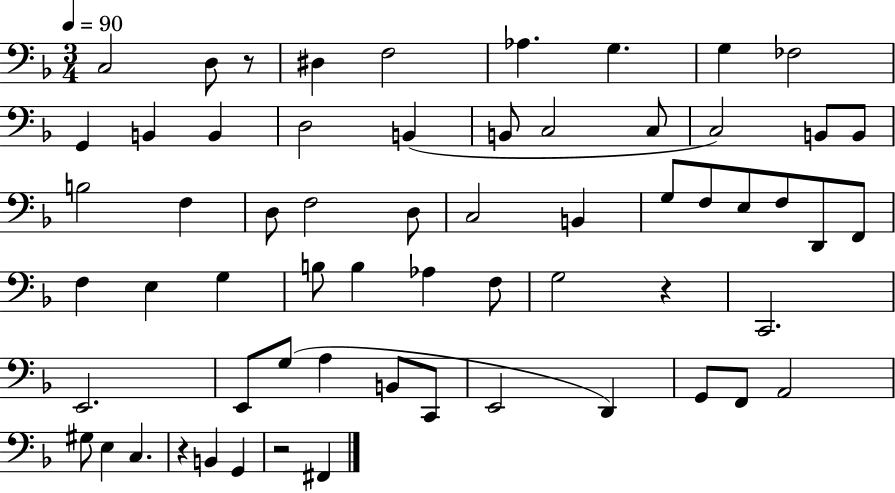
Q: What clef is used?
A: bass